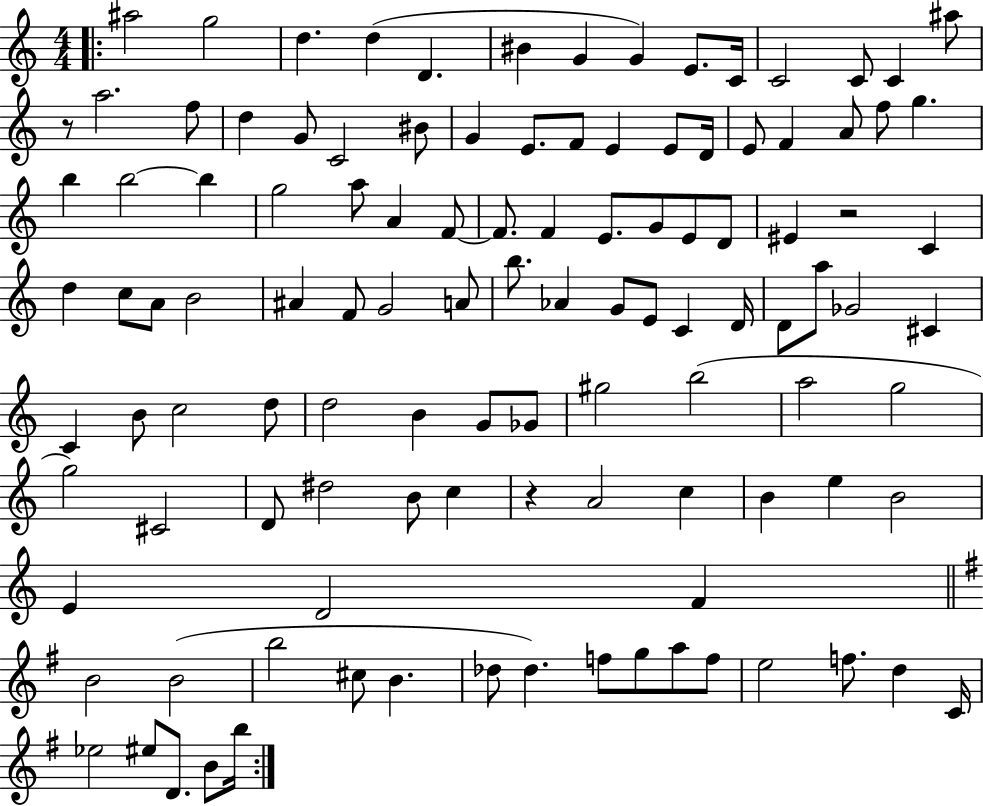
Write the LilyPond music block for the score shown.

{
  \clef treble
  \numericTimeSignature
  \time 4/4
  \key c \major
  \repeat volta 2 { \bar ".|:" ais''2 g''2 | d''4. d''4( d'4. | bis'4 g'4 g'4) e'8. c'16 | c'2 c'8 c'4 ais''8 | \break r8 a''2. f''8 | d''4 g'8 c'2 bis'8 | g'4 e'8. f'8 e'4 e'8 d'16 | e'8 f'4 a'8 f''8 g''4. | \break b''4 b''2~ b''4 | g''2 a''8 a'4 f'8~ | f'8. f'4 e'8. g'8 e'8 d'8 | eis'4 r2 c'4 | \break d''4 c''8 a'8 b'2 | ais'4 f'8 g'2 a'8 | b''8. aes'4 g'8 e'8 c'4 d'16 | d'8 a''8 ges'2 cis'4 | \break c'4 b'8 c''2 d''8 | d''2 b'4 g'8 ges'8 | gis''2 b''2( | a''2 g''2 | \break g''2) cis'2 | d'8 dis''2 b'8 c''4 | r4 a'2 c''4 | b'4 e''4 b'2 | \break e'4 d'2 f'4 | \bar "||" \break \key e \minor b'2 b'2( | b''2 cis''8 b'4. | des''8 des''4.) f''8 g''8 a''8 f''8 | e''2 f''8. d''4 c'16 | \break ees''2 eis''8 d'8. b'8 b''16 | }
}